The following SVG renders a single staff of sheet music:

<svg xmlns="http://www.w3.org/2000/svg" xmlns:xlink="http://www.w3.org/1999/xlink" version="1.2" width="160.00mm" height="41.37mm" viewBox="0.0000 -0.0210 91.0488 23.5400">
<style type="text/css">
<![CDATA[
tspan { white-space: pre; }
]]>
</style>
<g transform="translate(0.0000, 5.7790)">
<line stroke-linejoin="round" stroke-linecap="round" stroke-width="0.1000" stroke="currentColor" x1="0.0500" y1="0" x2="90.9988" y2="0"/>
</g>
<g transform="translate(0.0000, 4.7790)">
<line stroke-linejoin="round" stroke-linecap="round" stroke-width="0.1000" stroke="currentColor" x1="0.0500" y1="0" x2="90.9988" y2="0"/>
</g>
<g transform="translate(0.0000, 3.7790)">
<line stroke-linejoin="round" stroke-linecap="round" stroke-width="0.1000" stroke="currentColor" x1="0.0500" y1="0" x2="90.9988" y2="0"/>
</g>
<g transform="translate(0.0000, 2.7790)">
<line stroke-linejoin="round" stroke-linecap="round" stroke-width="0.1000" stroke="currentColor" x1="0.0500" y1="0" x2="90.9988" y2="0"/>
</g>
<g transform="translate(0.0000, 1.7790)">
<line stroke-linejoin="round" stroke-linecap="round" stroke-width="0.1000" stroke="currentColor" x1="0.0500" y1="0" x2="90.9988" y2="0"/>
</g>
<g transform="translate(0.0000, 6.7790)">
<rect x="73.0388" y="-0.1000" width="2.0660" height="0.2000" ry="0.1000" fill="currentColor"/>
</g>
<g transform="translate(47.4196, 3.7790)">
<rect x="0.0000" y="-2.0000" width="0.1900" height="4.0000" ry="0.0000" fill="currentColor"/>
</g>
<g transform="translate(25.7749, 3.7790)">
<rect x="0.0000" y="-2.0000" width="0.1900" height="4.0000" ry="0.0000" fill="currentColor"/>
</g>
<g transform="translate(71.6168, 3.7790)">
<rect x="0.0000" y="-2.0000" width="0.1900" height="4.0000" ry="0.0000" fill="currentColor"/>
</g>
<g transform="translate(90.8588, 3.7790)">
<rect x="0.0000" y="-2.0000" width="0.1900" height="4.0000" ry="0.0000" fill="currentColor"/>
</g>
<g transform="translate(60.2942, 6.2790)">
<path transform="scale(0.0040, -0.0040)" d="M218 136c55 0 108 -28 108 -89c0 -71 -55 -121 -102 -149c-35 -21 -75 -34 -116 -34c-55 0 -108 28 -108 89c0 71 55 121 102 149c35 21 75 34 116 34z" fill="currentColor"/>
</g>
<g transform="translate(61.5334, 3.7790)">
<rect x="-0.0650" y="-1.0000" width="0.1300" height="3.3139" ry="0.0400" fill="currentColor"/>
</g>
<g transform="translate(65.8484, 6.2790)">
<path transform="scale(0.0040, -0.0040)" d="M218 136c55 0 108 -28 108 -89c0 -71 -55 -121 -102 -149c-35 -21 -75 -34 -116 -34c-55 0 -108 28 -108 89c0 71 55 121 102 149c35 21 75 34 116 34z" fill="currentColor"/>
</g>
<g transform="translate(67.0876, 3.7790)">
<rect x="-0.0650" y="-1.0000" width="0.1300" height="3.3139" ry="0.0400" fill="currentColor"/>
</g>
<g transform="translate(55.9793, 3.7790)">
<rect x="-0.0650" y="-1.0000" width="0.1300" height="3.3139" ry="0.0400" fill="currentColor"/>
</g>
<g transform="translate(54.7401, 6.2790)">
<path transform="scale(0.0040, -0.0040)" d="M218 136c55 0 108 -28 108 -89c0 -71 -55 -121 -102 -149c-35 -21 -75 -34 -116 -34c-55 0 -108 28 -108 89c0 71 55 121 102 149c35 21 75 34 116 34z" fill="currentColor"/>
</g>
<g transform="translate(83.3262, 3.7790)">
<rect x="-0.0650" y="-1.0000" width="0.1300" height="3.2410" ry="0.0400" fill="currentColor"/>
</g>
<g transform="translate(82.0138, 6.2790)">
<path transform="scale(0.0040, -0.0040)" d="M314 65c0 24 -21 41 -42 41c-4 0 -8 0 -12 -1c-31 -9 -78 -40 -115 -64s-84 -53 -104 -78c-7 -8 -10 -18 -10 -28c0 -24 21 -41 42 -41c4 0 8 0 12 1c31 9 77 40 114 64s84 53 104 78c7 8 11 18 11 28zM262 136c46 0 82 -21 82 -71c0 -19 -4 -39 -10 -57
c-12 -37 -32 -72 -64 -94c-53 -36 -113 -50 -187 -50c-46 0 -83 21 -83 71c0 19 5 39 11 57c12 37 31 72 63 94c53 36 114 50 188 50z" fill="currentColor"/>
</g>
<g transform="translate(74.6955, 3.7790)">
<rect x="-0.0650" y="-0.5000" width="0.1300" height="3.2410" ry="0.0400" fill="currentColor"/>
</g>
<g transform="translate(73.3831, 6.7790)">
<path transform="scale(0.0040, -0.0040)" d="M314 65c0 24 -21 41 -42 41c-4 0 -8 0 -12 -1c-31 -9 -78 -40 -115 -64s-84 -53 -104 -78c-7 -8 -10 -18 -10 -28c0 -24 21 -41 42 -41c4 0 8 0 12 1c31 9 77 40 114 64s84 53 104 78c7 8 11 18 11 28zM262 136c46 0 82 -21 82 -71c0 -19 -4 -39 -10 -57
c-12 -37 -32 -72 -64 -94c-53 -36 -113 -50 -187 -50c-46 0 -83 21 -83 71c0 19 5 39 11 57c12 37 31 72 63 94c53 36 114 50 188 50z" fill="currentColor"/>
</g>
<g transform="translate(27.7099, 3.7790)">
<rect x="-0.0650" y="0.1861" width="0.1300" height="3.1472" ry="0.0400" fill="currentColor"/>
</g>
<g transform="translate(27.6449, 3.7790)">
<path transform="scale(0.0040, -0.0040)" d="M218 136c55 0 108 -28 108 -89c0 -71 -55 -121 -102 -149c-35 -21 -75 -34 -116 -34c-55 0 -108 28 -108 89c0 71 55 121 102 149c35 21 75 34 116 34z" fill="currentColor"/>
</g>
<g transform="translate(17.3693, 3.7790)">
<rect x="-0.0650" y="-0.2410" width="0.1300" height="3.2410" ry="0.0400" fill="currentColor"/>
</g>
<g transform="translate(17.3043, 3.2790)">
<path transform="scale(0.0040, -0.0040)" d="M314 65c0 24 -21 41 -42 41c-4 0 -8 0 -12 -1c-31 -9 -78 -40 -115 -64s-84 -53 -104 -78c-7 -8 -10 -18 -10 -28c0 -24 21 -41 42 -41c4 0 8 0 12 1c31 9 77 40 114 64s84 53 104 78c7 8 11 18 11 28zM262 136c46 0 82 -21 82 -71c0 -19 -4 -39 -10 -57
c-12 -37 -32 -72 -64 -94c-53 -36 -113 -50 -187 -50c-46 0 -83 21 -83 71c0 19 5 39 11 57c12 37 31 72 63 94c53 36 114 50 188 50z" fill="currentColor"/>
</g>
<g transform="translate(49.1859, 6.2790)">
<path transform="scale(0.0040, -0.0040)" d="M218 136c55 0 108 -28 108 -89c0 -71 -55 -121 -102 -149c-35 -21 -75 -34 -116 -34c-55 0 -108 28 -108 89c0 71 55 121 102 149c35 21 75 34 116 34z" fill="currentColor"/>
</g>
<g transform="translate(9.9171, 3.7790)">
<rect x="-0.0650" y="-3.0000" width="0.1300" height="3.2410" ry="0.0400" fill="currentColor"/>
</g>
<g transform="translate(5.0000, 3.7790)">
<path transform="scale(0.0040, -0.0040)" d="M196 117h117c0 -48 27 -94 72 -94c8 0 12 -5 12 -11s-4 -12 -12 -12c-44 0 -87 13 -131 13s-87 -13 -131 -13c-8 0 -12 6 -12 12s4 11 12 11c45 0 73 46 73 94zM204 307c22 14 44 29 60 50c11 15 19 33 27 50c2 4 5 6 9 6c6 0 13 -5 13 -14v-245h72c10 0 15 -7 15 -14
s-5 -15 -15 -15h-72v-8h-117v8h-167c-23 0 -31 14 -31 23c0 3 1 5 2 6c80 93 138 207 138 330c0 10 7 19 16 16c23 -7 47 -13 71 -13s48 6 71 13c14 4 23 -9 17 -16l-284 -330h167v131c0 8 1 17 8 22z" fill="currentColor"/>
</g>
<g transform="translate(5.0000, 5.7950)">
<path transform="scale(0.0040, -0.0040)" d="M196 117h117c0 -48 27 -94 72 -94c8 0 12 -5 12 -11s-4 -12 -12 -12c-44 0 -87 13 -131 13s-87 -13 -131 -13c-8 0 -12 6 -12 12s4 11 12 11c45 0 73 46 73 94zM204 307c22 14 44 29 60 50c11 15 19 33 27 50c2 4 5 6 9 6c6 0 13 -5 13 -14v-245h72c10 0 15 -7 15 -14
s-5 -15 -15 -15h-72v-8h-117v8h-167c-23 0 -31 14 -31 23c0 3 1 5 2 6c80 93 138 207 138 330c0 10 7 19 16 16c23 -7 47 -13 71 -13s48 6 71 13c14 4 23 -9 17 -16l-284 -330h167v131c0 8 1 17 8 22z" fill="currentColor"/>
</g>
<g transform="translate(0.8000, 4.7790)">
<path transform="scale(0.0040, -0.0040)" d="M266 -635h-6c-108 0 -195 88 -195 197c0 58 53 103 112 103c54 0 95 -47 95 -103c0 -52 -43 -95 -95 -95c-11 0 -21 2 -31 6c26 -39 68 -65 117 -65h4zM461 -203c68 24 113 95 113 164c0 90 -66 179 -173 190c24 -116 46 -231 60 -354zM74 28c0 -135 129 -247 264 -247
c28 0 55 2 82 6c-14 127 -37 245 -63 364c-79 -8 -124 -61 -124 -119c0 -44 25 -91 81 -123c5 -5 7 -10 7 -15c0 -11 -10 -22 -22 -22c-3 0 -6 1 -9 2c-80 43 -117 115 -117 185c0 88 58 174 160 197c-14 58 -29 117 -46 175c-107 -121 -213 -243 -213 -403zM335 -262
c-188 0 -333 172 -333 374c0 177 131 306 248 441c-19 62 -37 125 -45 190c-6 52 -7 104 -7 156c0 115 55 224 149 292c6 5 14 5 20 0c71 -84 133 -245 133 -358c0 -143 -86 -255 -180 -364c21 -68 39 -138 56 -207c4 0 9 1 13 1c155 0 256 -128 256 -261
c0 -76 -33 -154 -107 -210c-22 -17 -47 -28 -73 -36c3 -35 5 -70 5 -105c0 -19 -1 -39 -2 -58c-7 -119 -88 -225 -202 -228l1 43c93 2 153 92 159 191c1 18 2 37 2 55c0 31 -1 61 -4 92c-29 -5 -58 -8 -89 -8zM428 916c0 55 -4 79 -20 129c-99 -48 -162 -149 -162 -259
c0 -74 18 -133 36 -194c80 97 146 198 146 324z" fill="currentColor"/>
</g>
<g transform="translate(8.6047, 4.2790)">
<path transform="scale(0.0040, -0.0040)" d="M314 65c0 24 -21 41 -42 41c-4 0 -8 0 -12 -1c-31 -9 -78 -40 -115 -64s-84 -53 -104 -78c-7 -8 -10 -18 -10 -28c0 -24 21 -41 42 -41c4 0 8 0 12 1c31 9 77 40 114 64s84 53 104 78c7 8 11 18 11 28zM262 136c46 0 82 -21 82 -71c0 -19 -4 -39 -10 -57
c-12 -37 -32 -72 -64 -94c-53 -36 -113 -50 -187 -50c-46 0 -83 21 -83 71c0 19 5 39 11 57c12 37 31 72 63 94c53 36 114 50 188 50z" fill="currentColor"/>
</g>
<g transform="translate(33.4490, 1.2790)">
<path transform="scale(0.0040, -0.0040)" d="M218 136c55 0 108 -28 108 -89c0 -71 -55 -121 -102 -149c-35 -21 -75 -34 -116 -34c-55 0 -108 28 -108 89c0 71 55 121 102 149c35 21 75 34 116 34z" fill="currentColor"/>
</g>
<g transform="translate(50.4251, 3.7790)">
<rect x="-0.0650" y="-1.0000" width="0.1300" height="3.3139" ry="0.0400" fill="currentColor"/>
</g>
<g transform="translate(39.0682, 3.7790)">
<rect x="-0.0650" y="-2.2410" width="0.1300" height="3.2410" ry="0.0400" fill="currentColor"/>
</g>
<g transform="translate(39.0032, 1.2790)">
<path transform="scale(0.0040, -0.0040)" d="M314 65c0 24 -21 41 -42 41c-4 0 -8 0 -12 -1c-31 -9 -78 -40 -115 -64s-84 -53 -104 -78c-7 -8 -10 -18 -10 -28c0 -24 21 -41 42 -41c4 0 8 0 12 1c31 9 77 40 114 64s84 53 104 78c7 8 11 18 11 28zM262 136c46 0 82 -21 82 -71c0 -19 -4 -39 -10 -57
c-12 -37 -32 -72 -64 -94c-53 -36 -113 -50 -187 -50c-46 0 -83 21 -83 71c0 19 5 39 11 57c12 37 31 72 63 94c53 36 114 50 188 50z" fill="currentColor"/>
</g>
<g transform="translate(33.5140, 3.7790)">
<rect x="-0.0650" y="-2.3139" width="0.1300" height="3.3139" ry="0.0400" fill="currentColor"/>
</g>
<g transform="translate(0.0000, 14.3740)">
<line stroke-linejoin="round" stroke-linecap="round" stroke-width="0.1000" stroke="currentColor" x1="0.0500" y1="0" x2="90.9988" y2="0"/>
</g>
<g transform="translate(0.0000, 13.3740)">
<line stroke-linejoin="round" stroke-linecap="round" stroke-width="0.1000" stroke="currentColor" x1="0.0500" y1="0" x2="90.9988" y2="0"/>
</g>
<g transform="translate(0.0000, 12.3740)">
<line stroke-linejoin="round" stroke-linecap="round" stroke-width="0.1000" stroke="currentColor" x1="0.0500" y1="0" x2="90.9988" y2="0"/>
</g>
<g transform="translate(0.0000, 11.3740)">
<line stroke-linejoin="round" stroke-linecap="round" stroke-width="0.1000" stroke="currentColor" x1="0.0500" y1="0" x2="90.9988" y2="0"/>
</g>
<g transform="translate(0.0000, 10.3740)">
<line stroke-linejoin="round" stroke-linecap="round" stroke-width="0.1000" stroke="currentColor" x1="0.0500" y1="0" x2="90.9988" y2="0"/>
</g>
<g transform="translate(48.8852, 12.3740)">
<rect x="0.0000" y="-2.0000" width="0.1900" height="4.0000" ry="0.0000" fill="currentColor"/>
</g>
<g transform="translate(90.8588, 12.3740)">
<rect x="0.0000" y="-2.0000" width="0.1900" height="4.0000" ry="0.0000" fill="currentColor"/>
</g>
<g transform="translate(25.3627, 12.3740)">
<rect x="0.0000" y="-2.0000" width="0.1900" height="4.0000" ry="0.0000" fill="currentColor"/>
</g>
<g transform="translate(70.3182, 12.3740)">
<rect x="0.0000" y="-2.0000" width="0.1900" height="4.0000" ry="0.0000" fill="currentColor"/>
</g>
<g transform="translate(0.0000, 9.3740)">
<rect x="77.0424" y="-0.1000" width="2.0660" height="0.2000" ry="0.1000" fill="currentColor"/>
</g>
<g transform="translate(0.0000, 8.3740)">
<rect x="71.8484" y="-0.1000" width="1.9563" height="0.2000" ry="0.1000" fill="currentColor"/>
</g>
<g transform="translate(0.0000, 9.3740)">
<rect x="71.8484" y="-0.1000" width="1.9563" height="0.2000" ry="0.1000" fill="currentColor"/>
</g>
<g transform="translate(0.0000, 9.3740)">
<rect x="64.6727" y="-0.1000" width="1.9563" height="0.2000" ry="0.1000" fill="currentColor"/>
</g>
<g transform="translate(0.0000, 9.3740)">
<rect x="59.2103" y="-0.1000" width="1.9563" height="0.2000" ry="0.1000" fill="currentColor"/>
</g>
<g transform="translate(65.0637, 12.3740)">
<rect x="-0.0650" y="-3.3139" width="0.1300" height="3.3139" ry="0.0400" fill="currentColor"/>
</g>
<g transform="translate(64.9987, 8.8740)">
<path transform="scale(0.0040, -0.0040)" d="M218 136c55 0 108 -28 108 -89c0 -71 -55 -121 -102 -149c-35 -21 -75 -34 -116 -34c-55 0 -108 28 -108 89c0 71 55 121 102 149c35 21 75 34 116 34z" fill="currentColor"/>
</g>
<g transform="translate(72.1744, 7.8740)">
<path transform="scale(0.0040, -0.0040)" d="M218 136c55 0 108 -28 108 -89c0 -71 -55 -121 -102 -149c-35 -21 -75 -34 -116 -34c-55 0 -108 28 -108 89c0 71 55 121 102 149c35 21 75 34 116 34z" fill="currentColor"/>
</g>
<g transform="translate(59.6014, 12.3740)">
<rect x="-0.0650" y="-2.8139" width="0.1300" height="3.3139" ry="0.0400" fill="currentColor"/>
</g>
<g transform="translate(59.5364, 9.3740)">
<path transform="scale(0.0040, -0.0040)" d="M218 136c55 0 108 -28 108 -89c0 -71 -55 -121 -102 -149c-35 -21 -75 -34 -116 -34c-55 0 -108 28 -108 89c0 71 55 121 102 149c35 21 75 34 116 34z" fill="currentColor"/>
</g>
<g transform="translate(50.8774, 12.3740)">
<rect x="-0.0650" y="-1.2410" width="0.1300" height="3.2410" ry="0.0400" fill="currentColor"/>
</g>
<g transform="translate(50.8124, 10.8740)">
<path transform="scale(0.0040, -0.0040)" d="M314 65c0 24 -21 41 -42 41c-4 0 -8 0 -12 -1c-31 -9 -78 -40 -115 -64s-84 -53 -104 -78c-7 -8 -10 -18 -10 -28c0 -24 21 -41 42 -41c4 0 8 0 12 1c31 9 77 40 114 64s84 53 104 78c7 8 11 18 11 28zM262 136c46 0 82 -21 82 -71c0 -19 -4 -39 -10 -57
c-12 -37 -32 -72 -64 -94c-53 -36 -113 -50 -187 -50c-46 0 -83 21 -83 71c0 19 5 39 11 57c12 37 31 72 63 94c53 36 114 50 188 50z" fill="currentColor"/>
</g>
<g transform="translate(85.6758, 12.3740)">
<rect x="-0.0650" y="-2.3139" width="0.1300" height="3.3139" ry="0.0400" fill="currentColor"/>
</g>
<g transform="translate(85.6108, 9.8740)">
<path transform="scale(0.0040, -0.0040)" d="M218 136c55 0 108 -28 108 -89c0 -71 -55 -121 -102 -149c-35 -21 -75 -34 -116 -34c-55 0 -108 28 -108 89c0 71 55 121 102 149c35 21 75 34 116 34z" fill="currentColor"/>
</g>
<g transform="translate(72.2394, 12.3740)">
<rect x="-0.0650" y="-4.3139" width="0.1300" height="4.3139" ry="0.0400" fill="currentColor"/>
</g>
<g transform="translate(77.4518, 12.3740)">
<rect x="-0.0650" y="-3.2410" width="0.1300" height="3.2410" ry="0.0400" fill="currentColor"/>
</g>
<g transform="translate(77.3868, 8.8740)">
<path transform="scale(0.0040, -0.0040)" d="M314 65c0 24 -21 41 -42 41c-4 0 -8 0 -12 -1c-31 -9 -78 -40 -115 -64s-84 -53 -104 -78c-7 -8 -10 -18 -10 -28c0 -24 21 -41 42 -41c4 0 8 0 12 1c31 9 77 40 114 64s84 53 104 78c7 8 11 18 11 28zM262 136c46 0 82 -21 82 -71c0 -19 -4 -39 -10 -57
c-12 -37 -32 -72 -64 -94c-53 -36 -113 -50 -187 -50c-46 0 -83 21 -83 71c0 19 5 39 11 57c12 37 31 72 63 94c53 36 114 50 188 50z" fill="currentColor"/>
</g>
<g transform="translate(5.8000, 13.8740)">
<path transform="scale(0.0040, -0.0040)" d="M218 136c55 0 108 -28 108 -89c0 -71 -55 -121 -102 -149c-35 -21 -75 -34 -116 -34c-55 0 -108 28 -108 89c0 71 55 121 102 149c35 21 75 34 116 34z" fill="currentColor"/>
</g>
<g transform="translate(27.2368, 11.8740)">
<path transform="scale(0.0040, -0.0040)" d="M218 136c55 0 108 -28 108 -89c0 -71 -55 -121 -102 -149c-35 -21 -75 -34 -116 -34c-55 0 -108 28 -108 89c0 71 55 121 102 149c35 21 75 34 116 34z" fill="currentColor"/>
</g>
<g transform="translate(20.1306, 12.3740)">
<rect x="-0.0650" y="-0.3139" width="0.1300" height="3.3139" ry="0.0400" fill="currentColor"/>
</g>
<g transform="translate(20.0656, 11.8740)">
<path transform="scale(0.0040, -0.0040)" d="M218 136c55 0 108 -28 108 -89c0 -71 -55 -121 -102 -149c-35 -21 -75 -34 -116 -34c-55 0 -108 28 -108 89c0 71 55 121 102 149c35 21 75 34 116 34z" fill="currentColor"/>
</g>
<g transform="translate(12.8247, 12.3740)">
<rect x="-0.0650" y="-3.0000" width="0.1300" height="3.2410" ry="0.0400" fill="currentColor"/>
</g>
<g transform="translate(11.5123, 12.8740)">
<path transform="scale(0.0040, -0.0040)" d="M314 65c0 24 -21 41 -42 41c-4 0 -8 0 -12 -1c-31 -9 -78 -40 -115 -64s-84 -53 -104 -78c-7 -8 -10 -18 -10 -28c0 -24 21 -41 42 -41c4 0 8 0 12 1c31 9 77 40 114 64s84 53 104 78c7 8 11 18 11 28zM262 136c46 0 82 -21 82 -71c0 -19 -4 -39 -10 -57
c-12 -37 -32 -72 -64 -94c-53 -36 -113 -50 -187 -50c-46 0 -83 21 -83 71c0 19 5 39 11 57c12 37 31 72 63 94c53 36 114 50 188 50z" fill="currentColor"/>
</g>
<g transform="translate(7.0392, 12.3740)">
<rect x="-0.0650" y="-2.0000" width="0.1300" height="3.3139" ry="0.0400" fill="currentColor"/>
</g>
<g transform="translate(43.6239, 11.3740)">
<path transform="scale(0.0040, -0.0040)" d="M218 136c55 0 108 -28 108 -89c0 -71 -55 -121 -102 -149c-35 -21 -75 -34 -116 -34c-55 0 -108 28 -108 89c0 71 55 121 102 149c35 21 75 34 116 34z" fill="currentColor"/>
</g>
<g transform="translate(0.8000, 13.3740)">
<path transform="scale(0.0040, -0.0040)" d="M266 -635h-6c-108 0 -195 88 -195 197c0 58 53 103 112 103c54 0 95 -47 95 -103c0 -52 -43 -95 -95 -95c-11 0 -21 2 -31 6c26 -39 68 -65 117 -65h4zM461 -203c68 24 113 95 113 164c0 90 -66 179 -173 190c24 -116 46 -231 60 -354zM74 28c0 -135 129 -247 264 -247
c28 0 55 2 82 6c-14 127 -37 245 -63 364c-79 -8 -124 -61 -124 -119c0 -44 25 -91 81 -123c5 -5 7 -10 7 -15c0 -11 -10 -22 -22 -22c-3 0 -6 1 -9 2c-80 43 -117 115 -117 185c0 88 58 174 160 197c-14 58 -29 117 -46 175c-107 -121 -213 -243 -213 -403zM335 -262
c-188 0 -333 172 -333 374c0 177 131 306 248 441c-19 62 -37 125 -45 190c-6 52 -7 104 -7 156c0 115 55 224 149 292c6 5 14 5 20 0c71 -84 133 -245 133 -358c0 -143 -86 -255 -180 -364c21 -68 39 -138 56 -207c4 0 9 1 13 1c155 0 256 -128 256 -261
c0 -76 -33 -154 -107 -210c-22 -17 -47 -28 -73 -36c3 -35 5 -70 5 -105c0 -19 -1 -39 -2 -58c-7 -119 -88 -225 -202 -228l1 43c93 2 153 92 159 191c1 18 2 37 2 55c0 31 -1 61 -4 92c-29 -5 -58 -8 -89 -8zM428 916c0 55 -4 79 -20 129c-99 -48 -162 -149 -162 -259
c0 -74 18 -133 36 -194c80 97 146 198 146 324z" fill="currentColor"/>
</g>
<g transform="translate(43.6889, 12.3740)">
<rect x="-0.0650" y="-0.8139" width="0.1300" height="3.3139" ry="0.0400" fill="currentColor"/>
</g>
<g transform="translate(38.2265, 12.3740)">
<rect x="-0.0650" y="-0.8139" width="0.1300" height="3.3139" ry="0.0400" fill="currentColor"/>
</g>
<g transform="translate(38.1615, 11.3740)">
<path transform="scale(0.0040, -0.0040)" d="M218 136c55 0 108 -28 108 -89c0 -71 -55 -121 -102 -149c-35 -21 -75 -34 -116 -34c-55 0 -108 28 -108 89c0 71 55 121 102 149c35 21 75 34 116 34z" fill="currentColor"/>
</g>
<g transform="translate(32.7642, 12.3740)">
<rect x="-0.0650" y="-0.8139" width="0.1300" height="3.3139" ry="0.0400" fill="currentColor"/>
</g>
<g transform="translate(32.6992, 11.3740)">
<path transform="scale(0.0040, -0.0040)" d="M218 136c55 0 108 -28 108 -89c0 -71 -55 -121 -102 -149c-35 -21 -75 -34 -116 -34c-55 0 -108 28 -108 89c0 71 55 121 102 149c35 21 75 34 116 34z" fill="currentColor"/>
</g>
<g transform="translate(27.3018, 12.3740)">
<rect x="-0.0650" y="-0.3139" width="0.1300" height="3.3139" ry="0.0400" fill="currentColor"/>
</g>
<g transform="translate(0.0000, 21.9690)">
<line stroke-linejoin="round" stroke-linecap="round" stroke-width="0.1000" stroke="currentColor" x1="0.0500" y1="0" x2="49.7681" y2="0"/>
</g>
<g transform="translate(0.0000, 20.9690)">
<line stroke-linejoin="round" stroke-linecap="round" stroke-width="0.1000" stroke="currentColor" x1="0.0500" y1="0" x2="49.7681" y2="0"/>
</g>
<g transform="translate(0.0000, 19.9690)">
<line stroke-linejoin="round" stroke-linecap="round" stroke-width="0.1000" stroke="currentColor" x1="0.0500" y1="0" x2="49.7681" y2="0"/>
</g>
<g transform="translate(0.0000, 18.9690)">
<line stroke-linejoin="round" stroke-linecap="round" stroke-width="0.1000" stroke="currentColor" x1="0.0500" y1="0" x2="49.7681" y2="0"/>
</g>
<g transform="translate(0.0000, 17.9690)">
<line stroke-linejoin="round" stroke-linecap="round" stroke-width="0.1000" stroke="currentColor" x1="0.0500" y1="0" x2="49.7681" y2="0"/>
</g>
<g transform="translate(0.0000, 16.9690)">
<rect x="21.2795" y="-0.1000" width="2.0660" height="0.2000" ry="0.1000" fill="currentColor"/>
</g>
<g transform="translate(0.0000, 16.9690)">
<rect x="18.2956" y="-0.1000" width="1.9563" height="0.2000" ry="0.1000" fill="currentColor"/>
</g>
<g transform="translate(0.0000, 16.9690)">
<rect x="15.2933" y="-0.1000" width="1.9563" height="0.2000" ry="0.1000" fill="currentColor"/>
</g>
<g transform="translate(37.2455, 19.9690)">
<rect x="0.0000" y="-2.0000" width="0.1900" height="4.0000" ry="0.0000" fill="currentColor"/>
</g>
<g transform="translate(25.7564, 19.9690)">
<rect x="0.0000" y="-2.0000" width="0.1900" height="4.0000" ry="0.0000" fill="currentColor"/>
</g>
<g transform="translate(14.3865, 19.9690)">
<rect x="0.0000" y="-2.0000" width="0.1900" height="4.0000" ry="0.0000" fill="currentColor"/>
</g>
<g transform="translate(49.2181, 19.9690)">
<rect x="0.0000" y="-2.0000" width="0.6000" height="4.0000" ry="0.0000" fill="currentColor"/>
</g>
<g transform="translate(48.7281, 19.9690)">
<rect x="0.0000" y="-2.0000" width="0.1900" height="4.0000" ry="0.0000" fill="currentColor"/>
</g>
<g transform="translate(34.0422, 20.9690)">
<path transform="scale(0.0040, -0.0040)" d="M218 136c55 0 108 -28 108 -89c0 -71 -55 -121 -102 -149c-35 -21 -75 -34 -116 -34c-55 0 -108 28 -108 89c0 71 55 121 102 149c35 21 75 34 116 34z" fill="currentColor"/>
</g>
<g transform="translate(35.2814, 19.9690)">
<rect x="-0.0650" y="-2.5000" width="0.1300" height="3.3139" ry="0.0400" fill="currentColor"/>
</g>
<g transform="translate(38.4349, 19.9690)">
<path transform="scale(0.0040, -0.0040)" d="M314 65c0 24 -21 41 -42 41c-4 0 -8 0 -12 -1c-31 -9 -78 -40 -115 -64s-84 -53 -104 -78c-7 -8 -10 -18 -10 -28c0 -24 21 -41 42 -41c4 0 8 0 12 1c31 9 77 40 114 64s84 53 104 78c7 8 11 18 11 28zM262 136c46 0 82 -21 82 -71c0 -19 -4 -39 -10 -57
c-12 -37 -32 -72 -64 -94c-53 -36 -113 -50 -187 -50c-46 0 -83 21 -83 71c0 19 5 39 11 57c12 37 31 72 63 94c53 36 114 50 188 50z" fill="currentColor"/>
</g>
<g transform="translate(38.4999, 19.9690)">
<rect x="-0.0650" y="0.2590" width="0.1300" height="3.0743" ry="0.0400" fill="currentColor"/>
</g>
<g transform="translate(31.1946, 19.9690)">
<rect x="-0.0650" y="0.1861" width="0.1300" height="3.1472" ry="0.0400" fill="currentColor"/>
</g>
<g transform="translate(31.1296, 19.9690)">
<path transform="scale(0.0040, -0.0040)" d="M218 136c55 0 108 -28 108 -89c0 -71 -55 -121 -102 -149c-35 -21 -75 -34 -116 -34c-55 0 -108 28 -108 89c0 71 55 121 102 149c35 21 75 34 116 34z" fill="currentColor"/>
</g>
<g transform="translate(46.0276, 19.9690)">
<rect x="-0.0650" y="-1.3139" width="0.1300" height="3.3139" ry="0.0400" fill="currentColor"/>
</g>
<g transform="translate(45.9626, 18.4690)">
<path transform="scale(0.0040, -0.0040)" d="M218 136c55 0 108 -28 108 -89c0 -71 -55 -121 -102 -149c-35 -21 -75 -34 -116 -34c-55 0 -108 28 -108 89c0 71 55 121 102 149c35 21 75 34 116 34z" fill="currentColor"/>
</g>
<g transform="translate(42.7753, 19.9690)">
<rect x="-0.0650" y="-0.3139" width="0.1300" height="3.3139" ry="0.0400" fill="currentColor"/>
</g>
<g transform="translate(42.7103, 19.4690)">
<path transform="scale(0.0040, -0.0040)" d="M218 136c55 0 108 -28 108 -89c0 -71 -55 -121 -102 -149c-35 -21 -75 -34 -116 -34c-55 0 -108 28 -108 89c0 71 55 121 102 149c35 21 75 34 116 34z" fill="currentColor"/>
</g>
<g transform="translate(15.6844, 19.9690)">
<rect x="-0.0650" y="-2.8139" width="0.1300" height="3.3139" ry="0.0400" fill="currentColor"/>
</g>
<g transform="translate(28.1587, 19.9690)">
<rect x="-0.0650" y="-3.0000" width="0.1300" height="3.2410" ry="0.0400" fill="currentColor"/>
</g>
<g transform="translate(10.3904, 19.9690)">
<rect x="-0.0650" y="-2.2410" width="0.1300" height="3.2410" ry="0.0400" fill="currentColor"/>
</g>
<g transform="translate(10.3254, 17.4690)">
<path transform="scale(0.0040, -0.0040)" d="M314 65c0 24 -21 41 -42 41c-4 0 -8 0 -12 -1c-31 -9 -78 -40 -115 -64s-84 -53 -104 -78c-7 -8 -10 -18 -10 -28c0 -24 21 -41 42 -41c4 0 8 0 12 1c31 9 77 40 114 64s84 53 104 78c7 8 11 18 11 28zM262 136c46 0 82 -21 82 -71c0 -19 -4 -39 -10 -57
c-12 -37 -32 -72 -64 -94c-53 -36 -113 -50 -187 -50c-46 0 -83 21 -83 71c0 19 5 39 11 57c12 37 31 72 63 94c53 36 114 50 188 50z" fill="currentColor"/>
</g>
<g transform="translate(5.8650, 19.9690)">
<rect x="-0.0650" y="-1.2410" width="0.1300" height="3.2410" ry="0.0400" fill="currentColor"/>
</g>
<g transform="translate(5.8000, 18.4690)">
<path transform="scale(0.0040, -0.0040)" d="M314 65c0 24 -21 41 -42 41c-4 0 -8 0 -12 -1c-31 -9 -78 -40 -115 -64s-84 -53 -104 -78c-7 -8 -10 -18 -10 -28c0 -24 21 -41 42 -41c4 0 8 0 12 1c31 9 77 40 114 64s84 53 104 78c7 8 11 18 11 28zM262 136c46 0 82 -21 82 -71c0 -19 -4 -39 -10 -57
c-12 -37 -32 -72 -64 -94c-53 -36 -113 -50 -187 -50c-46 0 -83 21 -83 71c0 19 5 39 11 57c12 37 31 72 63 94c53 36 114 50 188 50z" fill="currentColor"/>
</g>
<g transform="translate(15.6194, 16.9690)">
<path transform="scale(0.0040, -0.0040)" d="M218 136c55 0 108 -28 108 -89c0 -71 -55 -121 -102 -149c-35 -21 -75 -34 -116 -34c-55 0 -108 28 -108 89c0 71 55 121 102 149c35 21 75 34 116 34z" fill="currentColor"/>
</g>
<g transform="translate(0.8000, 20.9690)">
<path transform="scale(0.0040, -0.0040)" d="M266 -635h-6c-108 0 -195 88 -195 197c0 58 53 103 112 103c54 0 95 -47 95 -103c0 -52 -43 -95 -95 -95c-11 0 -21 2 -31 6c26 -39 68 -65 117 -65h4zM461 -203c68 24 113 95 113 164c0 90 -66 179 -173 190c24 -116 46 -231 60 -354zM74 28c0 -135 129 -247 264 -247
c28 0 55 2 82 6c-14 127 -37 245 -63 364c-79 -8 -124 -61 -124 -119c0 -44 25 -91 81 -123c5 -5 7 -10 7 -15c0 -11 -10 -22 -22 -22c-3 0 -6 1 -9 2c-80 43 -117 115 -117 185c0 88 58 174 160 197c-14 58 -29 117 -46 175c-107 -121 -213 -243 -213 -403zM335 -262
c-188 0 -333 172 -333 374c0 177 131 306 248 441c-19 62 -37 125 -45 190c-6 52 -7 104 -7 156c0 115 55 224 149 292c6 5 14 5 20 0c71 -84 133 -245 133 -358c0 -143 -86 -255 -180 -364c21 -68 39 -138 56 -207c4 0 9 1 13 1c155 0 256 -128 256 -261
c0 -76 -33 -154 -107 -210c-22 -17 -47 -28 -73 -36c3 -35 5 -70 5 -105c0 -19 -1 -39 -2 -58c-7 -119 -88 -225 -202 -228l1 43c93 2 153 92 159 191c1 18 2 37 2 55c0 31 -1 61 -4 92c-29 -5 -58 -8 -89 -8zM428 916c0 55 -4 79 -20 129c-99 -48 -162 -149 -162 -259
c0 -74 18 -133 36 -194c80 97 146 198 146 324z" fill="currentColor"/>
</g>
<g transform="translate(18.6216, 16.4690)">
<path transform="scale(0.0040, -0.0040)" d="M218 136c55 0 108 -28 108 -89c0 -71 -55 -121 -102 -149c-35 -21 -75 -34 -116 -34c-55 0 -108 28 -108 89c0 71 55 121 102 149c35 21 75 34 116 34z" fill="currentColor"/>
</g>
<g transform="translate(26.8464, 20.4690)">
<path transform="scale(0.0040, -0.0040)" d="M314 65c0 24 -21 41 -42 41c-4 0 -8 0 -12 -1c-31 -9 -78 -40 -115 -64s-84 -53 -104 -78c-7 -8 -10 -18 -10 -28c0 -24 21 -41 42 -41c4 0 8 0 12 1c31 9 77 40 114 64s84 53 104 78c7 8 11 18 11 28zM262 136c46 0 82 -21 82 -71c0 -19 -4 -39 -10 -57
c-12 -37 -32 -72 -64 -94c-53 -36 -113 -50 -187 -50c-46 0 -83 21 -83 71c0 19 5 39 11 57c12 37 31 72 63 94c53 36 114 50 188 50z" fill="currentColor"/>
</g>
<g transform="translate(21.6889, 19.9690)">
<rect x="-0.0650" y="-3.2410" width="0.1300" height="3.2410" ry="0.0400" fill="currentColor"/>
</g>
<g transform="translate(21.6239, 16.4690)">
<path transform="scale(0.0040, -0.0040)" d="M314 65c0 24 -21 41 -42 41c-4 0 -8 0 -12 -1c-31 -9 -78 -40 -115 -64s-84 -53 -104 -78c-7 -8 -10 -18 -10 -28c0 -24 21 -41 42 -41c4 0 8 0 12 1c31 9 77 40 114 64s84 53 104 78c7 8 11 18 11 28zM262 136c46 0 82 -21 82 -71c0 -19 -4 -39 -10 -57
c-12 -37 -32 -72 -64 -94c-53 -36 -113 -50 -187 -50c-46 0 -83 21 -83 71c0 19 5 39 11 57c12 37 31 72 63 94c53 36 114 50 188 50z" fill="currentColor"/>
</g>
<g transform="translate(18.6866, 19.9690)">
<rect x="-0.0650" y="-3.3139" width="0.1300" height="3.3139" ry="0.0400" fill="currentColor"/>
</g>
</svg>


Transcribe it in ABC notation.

X:1
T:
M:4/4
L:1/8
K:C
A4 c4 | B2 g2 g4 | D2 D2 D2 D2 | C4 D4 |
F2 A4 c2 | c2 d2 d2 d2 | e4 a2 b2 | d'2 b4 g2 |
e4 g4 | a2 b2 b4 | A4 B2 G2 | B4 c2 e2 |]